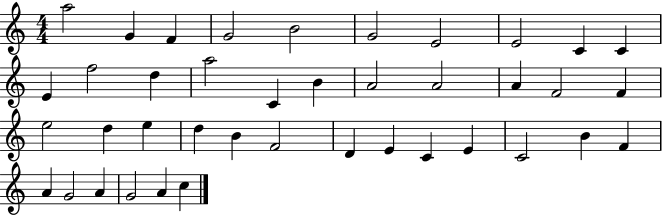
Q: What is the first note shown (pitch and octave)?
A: A5